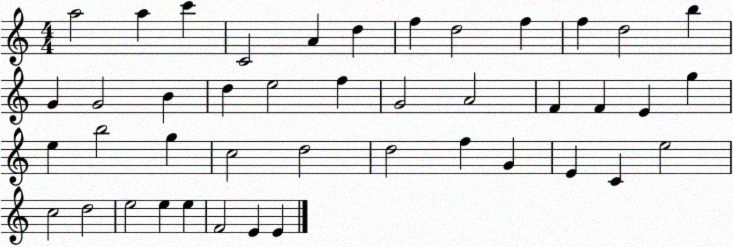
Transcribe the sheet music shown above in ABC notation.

X:1
T:
M:4/4
L:1/8
K:C
a4 a2 c'2 | C4 A2 d2 | f2 d4 f2 | f2 d4 b2 |
G2 G4 B2 | d2 e4 f2 | G4 A4 | F2 F2 E2 g2 |
e2 b4 g2 | c4 d4 | d4 f2 G2 | E2 C2 e4 |
c4 d4 | e4 e2 e2 | F4 E2 E2 |]